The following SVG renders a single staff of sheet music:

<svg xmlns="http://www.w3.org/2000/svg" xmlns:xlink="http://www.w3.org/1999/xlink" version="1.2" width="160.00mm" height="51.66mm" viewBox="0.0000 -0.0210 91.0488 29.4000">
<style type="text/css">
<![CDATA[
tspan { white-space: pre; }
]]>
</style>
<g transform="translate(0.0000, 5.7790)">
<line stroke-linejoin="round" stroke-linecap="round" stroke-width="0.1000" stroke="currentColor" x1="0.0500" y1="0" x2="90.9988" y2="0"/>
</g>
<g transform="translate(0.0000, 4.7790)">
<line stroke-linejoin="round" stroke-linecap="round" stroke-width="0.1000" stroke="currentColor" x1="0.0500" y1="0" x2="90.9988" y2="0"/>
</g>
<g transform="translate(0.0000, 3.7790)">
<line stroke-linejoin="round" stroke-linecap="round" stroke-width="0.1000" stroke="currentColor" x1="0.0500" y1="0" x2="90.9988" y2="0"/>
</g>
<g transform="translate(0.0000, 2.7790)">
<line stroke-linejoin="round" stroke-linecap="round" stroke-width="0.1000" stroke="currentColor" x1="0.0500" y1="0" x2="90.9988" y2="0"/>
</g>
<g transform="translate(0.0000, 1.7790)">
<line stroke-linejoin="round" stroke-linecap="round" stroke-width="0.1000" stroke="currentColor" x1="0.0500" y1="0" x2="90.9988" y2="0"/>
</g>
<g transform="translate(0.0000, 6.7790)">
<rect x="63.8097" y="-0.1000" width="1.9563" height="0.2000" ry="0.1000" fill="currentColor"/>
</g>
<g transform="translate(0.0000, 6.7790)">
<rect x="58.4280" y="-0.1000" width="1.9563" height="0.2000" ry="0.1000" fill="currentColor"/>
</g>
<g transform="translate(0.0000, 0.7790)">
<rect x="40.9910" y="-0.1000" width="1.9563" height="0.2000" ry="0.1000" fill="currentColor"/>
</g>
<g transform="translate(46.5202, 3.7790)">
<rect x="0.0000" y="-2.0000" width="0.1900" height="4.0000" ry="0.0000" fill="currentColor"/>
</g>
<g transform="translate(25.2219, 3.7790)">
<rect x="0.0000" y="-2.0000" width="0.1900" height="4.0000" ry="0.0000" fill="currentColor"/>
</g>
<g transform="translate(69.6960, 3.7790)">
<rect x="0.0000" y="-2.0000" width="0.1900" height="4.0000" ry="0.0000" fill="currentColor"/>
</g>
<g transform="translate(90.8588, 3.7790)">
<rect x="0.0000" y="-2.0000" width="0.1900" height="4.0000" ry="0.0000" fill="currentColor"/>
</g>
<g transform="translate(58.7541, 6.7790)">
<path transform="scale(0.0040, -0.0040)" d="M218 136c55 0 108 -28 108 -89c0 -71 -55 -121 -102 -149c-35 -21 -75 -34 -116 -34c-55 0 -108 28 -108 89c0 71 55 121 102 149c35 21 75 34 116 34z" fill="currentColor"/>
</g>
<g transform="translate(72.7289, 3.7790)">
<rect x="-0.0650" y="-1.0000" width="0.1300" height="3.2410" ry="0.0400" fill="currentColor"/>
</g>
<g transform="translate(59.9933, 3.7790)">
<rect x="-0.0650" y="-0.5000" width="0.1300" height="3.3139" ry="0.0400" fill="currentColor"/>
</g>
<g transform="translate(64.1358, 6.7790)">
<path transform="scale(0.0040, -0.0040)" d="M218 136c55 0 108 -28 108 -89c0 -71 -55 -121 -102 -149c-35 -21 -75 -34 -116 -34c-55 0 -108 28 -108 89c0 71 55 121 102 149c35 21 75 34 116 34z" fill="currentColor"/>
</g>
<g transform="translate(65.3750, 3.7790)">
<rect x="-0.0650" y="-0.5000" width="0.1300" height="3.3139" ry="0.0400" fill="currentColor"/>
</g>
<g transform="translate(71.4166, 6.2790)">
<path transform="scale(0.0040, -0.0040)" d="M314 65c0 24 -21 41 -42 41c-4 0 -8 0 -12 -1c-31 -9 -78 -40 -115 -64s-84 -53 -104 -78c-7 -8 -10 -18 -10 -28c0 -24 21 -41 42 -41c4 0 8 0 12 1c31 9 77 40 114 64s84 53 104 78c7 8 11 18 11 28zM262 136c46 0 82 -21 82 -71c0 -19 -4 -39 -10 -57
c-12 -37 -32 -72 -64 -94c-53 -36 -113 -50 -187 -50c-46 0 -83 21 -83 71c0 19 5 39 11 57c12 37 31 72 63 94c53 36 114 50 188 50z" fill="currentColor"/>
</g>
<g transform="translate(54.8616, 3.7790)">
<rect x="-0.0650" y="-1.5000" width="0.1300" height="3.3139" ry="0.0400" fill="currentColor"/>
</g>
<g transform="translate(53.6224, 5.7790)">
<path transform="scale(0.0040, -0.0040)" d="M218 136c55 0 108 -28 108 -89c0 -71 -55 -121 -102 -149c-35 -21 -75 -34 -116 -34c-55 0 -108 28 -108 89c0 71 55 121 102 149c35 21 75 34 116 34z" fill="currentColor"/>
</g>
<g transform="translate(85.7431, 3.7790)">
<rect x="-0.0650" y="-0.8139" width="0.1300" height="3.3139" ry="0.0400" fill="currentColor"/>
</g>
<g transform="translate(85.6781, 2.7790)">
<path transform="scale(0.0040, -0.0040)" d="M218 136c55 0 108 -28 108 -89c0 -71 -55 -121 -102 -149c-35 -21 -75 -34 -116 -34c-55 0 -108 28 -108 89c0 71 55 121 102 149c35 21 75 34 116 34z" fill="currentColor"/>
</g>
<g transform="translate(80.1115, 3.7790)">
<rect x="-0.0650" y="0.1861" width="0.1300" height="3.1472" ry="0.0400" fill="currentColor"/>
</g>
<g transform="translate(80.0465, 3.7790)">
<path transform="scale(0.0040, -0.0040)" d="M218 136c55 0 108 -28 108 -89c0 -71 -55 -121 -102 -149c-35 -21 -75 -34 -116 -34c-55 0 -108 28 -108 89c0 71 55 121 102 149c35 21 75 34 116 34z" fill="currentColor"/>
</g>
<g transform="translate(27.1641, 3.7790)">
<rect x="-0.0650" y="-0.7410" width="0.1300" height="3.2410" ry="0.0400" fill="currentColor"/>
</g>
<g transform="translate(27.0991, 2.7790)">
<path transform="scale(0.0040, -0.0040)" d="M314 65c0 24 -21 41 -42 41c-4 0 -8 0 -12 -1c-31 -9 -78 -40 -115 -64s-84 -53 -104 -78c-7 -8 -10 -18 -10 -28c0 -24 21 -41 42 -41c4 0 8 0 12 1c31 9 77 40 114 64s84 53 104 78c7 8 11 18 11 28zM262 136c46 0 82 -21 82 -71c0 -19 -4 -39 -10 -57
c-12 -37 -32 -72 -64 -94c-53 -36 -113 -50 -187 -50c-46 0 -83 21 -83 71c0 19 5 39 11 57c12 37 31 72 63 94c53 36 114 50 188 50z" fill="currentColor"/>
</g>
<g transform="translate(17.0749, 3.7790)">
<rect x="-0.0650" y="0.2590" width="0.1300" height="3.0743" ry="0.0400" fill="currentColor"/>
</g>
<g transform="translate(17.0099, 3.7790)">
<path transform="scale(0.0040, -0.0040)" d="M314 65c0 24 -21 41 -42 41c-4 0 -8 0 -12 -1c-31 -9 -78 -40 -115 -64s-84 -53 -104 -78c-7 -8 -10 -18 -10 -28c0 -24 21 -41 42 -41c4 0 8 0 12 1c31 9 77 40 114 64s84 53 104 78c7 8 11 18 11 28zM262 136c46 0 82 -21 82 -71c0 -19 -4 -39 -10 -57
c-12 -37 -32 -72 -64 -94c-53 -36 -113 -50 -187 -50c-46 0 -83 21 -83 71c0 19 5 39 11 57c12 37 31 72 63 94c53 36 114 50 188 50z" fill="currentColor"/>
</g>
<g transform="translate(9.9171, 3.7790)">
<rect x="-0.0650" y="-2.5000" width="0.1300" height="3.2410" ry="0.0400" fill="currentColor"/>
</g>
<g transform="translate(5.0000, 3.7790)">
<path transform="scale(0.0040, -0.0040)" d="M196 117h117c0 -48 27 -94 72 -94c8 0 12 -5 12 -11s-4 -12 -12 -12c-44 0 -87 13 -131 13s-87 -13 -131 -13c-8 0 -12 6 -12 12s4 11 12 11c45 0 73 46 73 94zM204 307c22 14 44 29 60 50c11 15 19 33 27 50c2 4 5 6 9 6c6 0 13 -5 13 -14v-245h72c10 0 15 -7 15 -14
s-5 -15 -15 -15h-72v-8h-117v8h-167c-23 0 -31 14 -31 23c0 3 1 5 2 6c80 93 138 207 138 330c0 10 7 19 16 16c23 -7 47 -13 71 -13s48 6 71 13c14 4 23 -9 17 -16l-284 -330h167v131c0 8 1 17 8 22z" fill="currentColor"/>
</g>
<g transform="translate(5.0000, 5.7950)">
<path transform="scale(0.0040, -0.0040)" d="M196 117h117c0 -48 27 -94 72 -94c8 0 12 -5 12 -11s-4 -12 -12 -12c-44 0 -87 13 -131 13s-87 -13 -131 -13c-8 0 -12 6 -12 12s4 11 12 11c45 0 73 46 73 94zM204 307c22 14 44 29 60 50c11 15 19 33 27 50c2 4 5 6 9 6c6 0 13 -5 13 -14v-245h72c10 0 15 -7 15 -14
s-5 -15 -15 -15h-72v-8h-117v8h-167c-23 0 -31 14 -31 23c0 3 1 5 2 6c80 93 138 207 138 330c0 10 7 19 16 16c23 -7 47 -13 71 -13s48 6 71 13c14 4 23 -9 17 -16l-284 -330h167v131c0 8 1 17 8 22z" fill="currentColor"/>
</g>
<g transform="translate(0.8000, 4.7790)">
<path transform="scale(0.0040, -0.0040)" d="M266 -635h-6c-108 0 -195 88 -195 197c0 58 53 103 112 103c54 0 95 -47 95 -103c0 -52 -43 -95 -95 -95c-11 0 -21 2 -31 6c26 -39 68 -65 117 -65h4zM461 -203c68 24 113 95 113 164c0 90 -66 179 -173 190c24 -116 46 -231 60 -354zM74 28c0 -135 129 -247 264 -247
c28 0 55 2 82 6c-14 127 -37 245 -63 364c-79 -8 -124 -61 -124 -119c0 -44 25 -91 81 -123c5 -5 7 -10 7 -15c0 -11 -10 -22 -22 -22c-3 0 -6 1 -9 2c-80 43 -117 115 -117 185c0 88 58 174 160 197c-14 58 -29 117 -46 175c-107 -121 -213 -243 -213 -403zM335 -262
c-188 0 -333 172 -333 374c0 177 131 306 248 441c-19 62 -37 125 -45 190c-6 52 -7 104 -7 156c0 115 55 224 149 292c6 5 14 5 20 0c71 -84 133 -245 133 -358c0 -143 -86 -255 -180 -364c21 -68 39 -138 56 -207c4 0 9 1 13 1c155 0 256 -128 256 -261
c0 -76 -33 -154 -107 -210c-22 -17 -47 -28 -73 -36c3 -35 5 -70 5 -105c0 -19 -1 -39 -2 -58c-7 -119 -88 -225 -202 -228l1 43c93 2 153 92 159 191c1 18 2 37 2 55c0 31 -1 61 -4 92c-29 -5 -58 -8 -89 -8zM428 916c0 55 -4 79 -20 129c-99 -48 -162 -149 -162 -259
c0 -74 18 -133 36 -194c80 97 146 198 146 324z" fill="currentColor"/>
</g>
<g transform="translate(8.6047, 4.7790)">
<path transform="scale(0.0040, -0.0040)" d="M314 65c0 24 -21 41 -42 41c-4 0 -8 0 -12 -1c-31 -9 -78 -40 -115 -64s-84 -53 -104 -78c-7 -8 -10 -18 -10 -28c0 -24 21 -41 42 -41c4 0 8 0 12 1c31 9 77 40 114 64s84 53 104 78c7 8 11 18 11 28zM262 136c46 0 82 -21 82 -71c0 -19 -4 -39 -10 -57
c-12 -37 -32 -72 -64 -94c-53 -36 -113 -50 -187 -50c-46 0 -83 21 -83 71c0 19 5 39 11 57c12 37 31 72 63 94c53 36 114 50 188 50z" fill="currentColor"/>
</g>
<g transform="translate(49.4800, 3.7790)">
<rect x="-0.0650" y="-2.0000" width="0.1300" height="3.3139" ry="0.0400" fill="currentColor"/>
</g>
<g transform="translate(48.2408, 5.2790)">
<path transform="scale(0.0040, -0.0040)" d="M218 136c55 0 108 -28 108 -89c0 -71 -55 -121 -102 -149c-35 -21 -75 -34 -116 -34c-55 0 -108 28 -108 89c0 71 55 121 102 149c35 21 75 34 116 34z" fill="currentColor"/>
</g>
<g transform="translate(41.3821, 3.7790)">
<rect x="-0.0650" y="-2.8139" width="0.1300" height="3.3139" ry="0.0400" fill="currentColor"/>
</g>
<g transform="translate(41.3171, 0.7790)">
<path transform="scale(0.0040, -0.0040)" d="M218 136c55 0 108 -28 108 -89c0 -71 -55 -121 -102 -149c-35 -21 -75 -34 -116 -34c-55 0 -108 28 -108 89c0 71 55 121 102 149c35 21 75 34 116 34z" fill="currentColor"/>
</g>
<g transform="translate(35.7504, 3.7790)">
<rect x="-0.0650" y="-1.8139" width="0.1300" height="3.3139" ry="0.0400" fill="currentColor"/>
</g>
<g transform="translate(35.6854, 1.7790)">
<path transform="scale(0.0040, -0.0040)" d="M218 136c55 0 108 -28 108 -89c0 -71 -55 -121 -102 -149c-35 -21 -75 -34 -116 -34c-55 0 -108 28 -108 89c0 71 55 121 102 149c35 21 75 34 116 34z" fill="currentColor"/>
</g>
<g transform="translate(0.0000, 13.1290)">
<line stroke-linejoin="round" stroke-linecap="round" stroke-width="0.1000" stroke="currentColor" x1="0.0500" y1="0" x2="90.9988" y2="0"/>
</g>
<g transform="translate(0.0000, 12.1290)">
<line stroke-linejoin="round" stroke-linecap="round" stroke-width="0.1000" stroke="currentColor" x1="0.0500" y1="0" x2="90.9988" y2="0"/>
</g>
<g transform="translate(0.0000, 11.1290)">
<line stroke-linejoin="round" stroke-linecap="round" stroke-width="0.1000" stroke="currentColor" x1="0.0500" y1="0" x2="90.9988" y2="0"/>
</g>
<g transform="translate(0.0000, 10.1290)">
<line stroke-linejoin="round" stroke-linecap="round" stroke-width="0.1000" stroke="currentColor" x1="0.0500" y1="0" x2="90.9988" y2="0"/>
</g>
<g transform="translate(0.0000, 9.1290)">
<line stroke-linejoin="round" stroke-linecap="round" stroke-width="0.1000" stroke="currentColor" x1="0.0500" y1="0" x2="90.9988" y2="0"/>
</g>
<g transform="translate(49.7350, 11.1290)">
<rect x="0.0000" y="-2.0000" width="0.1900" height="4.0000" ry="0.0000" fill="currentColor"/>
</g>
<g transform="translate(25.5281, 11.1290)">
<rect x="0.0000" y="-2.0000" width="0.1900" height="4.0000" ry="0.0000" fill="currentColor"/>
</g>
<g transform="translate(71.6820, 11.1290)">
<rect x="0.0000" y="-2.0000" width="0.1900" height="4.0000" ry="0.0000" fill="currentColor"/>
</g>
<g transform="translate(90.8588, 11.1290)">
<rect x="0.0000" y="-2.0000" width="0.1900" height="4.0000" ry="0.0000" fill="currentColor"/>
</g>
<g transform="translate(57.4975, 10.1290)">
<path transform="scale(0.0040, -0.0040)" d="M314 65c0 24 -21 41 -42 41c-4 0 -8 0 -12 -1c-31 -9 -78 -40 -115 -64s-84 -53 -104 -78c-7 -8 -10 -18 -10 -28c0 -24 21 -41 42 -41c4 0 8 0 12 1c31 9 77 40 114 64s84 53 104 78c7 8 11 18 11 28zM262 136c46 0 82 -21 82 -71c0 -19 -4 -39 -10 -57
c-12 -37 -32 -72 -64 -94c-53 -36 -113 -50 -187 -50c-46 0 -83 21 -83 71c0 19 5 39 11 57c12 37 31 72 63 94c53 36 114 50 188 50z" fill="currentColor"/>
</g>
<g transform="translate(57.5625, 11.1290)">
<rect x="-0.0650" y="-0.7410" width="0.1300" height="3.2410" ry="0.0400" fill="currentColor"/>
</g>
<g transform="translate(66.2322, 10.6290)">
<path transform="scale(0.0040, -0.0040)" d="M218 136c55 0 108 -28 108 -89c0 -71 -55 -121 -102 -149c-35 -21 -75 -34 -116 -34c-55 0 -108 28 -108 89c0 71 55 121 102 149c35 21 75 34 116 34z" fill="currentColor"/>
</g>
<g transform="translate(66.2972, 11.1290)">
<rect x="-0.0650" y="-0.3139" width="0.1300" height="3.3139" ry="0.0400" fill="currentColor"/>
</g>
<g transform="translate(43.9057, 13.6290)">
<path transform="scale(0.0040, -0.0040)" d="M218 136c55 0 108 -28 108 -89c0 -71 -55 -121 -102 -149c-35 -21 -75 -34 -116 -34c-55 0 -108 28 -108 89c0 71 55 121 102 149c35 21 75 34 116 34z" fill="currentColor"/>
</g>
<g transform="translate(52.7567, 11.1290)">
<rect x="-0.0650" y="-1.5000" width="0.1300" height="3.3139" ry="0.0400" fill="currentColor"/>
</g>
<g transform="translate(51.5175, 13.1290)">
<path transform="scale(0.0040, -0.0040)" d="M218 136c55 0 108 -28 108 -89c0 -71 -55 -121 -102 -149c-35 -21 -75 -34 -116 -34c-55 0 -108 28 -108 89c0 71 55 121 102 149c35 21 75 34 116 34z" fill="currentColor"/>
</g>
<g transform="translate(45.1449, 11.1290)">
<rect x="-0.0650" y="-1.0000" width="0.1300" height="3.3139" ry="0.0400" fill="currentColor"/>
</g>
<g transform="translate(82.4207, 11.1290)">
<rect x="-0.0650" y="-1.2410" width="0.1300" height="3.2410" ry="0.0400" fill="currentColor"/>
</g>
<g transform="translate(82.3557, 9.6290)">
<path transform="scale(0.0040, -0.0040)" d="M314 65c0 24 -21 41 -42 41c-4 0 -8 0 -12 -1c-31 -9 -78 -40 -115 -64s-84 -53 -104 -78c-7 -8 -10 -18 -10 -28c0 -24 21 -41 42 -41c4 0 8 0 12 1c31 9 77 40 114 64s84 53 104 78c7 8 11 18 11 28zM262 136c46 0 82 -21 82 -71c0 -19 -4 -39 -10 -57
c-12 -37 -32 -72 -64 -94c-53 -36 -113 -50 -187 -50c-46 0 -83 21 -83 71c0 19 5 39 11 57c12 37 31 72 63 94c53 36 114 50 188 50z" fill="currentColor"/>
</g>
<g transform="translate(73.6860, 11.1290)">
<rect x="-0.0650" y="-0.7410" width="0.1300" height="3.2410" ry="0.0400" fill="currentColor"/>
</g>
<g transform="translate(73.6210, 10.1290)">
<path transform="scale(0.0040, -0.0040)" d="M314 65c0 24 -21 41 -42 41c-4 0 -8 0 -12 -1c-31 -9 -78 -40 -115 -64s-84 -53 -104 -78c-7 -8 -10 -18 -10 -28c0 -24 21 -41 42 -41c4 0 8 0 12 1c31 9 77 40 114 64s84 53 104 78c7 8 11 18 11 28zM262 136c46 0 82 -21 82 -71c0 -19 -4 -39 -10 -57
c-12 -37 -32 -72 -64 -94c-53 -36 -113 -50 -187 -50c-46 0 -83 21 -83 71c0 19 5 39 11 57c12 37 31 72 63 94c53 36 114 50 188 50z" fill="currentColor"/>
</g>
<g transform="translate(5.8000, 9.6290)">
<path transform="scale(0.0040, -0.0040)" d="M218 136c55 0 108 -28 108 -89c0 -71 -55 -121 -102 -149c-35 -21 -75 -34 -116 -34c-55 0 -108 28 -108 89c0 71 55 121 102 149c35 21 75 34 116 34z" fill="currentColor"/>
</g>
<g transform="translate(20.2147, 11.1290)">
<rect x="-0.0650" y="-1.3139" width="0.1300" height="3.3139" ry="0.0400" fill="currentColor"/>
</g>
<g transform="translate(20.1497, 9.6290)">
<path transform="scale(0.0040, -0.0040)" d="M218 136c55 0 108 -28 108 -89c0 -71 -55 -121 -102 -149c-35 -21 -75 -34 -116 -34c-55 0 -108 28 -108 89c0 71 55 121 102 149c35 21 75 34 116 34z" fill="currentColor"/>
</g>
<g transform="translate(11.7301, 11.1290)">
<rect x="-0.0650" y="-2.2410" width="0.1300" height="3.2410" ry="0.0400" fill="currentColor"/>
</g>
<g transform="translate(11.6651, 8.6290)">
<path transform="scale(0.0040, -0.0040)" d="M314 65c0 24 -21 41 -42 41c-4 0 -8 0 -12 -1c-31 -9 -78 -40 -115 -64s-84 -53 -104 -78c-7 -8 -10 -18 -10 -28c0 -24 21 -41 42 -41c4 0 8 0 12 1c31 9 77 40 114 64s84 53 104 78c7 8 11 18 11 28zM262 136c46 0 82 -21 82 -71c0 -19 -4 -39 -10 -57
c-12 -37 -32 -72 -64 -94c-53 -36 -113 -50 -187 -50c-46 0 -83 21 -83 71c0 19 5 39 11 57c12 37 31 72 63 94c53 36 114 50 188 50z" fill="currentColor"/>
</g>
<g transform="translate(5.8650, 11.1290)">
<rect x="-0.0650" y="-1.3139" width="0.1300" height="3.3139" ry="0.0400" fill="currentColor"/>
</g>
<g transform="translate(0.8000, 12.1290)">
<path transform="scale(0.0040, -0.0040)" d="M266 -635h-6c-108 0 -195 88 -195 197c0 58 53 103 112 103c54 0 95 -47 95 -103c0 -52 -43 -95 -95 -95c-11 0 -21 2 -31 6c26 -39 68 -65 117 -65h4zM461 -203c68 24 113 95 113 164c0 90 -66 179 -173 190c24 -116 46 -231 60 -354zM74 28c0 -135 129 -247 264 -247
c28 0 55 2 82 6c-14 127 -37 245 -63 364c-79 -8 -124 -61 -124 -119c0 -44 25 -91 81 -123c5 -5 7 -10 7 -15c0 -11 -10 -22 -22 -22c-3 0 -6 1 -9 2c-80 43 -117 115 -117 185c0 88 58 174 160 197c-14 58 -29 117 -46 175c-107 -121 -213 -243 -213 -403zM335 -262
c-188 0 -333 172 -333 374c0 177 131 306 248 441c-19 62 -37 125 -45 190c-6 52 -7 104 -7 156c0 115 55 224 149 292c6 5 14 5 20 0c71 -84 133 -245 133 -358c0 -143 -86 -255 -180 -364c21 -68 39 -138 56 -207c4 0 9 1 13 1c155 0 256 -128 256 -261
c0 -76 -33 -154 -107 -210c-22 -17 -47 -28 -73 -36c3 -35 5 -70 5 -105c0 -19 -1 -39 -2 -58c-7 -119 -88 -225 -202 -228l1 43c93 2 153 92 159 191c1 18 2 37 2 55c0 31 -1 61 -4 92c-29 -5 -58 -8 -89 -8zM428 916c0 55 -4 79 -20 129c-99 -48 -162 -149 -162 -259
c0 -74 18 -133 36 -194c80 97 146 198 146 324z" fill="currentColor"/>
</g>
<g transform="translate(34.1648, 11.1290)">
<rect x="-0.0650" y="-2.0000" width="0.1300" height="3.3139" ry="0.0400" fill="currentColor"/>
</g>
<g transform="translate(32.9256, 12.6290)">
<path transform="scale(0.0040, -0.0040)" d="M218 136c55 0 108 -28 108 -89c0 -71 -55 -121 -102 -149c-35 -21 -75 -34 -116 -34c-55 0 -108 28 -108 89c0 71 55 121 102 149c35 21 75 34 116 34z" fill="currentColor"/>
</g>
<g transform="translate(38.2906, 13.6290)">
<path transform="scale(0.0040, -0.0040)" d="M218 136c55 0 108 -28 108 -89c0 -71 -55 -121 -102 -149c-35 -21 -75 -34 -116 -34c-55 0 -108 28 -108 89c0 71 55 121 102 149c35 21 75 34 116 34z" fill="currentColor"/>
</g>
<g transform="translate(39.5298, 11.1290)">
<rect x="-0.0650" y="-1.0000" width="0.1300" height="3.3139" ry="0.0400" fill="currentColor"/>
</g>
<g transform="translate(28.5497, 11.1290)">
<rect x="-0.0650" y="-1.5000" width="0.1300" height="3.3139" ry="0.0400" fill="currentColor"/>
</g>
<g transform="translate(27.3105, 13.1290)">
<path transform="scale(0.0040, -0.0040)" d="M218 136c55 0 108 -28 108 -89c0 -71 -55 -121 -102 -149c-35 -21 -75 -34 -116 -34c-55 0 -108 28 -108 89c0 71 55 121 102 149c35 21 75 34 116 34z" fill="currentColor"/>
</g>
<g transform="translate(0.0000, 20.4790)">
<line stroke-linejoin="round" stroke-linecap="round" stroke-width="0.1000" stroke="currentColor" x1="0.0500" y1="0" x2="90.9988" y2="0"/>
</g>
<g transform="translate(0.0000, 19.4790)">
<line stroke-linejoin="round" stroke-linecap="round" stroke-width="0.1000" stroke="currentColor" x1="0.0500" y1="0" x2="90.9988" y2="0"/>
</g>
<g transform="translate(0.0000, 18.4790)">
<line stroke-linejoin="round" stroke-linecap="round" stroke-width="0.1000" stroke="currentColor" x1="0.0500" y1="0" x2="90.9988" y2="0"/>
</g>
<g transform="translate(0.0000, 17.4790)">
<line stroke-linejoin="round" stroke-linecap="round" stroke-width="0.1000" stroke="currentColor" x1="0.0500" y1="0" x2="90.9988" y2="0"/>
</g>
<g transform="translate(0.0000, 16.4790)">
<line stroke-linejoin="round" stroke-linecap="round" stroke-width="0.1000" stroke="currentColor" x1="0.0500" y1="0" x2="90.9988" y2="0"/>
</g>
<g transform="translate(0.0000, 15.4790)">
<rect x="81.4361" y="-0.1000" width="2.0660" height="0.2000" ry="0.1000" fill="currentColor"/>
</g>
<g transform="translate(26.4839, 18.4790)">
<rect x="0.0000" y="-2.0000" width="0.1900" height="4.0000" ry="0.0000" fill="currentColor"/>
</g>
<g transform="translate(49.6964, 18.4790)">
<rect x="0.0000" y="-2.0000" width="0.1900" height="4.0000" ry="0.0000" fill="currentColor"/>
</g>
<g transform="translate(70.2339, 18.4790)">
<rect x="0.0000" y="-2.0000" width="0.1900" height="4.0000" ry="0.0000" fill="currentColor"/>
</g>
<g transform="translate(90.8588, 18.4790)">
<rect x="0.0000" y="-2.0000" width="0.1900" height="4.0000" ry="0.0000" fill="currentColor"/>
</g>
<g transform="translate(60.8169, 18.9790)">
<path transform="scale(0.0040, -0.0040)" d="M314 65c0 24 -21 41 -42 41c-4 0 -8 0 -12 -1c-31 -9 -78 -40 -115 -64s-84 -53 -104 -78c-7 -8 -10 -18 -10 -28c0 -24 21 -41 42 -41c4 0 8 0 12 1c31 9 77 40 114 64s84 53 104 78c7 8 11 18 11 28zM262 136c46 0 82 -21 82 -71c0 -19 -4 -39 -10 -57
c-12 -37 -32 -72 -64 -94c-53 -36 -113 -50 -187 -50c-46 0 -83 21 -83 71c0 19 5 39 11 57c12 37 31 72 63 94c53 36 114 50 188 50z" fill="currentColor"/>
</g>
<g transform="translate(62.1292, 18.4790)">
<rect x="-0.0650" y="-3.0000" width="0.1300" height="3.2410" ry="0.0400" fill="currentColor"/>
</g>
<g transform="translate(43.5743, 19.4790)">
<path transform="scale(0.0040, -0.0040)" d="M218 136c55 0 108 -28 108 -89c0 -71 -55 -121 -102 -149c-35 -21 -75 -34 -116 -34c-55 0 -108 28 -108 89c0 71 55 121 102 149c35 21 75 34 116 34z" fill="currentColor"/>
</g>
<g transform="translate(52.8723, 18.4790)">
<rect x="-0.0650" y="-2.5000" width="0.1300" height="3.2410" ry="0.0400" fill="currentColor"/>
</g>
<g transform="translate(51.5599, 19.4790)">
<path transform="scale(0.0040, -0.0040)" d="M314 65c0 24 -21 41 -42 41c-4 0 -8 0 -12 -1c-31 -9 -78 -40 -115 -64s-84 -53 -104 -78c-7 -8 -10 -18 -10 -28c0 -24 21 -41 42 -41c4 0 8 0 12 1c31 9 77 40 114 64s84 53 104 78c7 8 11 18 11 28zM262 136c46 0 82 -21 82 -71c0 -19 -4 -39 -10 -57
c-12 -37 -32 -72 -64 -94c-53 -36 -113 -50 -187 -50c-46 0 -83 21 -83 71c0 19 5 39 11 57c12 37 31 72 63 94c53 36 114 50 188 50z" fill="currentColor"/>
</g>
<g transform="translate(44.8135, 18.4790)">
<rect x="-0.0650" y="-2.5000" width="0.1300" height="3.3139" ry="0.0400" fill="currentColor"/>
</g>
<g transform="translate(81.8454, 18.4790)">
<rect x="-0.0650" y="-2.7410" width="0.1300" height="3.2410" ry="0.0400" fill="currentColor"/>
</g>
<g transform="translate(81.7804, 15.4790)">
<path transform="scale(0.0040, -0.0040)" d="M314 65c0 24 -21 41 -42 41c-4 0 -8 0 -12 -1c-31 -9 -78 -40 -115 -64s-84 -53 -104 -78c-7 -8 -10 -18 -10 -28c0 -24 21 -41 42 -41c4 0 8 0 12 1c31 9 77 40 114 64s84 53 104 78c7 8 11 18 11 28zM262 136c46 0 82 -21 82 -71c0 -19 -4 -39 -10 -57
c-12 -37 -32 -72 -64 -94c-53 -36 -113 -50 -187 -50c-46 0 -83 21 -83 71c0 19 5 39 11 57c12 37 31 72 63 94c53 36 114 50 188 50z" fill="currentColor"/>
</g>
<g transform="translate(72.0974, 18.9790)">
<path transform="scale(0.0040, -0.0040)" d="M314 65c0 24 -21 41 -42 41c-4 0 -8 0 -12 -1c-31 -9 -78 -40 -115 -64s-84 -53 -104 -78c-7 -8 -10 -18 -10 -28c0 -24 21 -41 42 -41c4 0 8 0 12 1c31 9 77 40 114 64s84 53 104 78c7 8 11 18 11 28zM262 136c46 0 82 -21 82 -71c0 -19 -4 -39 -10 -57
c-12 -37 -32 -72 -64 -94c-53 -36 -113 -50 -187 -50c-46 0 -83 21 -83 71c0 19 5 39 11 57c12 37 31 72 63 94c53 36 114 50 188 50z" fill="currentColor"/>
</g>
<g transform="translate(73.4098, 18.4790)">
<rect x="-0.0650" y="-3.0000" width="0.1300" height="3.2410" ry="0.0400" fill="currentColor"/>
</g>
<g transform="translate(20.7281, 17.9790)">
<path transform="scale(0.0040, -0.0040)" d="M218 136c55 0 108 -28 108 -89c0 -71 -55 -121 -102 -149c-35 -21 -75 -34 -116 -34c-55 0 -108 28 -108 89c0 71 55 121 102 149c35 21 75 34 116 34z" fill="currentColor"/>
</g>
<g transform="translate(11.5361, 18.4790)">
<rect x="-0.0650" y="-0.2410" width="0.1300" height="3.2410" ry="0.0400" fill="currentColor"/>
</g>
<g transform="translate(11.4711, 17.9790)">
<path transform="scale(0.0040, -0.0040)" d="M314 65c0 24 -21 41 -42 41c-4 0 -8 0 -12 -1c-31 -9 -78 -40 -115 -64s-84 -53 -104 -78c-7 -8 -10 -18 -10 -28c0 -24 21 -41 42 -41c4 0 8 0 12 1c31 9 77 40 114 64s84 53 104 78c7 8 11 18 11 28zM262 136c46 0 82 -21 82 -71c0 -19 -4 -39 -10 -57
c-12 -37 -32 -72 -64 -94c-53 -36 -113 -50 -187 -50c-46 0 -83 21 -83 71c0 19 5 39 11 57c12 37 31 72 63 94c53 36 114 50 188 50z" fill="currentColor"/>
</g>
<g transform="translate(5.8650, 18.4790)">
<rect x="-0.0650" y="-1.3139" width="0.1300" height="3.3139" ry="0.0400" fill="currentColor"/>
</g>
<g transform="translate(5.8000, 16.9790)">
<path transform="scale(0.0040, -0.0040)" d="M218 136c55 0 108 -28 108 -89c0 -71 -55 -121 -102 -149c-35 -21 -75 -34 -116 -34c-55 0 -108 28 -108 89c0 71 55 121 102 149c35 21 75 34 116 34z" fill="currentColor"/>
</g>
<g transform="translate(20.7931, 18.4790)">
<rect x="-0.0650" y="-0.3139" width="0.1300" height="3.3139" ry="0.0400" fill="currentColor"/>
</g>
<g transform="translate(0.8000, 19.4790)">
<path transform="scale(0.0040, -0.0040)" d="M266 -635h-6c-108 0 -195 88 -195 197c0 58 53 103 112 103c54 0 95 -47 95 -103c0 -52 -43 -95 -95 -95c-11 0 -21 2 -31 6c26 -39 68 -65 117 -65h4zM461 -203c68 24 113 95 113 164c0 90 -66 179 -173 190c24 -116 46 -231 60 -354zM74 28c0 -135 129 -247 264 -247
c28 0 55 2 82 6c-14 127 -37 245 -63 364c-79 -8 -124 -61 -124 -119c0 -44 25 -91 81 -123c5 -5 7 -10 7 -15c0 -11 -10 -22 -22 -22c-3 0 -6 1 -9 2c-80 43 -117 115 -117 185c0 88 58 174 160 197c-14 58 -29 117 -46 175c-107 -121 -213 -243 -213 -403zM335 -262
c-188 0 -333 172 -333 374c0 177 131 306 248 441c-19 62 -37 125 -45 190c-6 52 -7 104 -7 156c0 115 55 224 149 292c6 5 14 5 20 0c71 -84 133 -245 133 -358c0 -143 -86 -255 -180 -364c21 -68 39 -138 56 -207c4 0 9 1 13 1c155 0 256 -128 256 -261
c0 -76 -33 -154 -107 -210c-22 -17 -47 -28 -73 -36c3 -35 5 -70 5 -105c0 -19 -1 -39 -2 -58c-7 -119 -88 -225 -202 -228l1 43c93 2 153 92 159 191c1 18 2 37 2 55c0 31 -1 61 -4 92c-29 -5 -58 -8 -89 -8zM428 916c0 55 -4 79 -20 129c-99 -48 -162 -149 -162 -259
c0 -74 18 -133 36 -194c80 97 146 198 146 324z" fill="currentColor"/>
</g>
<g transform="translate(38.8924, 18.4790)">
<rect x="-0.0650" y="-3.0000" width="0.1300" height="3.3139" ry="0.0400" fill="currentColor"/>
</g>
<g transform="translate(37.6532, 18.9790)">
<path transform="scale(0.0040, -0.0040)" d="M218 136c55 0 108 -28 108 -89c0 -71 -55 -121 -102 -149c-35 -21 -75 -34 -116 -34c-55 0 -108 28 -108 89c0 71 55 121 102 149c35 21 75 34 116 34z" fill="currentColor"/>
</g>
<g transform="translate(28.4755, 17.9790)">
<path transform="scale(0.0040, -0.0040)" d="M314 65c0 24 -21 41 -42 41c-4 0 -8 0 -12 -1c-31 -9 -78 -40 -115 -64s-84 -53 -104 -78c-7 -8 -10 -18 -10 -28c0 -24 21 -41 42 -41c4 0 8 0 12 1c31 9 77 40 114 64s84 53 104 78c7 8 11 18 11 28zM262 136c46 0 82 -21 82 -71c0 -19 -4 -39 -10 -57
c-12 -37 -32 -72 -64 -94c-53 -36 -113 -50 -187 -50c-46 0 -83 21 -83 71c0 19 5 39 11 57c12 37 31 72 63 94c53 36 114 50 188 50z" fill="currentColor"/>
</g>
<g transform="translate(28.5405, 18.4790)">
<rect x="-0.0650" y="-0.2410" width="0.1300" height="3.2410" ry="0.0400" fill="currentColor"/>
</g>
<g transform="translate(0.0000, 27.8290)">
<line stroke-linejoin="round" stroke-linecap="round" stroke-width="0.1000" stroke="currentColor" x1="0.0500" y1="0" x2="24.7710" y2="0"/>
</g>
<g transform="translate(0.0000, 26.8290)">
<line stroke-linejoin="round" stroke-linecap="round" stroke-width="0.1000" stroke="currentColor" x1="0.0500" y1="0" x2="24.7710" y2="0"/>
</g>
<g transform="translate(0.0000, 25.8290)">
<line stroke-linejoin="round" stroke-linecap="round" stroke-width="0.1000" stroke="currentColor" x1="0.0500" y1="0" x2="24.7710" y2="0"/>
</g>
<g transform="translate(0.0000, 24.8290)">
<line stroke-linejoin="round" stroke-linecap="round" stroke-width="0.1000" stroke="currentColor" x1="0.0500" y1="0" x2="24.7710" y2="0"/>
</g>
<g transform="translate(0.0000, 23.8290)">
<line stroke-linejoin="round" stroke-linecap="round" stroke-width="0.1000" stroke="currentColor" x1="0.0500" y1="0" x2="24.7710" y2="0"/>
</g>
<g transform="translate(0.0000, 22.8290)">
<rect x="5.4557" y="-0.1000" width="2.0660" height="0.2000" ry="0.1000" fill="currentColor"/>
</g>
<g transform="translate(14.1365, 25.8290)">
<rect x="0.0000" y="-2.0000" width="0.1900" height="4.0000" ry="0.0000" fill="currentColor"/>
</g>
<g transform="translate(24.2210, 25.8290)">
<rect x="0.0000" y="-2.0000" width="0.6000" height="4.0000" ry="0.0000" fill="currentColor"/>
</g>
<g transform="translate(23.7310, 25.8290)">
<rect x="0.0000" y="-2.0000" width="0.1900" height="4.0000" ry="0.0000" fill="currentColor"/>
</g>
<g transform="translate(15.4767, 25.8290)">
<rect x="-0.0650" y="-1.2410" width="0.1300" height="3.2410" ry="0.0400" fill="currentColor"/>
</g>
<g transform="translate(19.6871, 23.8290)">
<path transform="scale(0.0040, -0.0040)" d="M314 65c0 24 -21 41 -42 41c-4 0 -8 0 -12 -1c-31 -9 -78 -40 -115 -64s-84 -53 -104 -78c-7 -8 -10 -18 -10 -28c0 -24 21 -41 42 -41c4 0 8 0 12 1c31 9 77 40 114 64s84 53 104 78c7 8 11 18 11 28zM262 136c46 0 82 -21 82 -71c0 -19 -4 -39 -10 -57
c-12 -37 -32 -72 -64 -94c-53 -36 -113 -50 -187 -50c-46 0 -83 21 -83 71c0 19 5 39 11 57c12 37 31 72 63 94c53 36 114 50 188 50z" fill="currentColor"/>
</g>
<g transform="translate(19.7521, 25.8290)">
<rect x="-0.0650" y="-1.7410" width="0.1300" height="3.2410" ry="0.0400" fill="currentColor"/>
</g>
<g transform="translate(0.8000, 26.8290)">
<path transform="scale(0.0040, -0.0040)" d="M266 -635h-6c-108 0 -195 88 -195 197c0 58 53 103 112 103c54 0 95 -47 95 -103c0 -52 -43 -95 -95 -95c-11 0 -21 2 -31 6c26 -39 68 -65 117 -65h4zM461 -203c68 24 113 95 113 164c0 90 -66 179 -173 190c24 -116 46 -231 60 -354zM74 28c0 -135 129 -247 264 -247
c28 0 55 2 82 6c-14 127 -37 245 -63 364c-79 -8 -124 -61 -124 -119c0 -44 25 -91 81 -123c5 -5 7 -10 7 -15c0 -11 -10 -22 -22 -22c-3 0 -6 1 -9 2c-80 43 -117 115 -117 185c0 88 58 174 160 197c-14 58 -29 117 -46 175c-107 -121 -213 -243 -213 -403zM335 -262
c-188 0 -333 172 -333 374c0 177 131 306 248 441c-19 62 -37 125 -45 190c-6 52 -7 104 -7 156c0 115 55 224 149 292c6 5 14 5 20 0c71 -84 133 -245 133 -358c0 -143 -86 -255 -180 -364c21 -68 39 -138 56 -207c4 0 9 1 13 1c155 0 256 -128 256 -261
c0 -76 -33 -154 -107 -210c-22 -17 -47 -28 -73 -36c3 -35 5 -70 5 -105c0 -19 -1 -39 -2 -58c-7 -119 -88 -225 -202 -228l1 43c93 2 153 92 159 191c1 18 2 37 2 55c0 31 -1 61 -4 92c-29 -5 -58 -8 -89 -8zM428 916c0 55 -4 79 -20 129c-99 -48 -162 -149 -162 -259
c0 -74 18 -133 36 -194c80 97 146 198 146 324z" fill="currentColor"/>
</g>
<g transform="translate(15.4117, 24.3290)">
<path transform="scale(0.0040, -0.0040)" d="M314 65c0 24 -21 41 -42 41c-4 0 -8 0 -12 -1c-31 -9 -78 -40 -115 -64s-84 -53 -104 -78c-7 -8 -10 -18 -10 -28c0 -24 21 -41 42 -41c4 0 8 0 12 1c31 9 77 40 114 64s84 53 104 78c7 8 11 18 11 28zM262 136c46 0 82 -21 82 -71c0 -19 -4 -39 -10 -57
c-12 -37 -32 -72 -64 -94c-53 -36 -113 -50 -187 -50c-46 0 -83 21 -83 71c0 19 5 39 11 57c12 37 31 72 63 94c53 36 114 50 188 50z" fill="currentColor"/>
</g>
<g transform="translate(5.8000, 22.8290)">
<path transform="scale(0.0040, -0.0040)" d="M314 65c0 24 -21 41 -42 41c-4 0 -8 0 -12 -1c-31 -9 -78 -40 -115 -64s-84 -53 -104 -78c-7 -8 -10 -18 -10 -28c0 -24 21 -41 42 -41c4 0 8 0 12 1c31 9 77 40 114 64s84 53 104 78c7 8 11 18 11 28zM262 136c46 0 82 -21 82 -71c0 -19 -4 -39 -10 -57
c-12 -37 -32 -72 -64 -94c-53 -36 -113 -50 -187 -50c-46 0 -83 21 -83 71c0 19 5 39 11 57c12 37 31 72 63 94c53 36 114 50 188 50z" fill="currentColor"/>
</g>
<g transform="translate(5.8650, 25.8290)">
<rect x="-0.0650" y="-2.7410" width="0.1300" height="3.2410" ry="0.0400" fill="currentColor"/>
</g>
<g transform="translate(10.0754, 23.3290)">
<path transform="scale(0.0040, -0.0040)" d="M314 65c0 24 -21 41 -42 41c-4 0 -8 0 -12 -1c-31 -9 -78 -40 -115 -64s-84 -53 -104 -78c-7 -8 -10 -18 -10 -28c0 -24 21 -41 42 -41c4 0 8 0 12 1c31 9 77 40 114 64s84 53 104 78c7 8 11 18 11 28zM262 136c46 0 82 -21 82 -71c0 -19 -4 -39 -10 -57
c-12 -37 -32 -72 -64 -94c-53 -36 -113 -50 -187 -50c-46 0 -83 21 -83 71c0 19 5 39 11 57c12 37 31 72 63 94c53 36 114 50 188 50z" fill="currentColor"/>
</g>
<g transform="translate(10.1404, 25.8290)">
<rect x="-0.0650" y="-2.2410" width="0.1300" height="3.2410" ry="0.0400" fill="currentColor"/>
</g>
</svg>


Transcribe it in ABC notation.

X:1
T:
M:4/4
L:1/8
K:C
G4 B4 | d4 f2 a2 | F2 E2 C2 C2 | D4 B2 d2 |
e2 g4 e2 | E2 F2 D2 D2 | E2 d4 c2 | d4 e4 |
e2 c4 c2 | c4 A2 G2 | G4 A4 | A4 a4 |
a4 g4 | e4 f4 |]